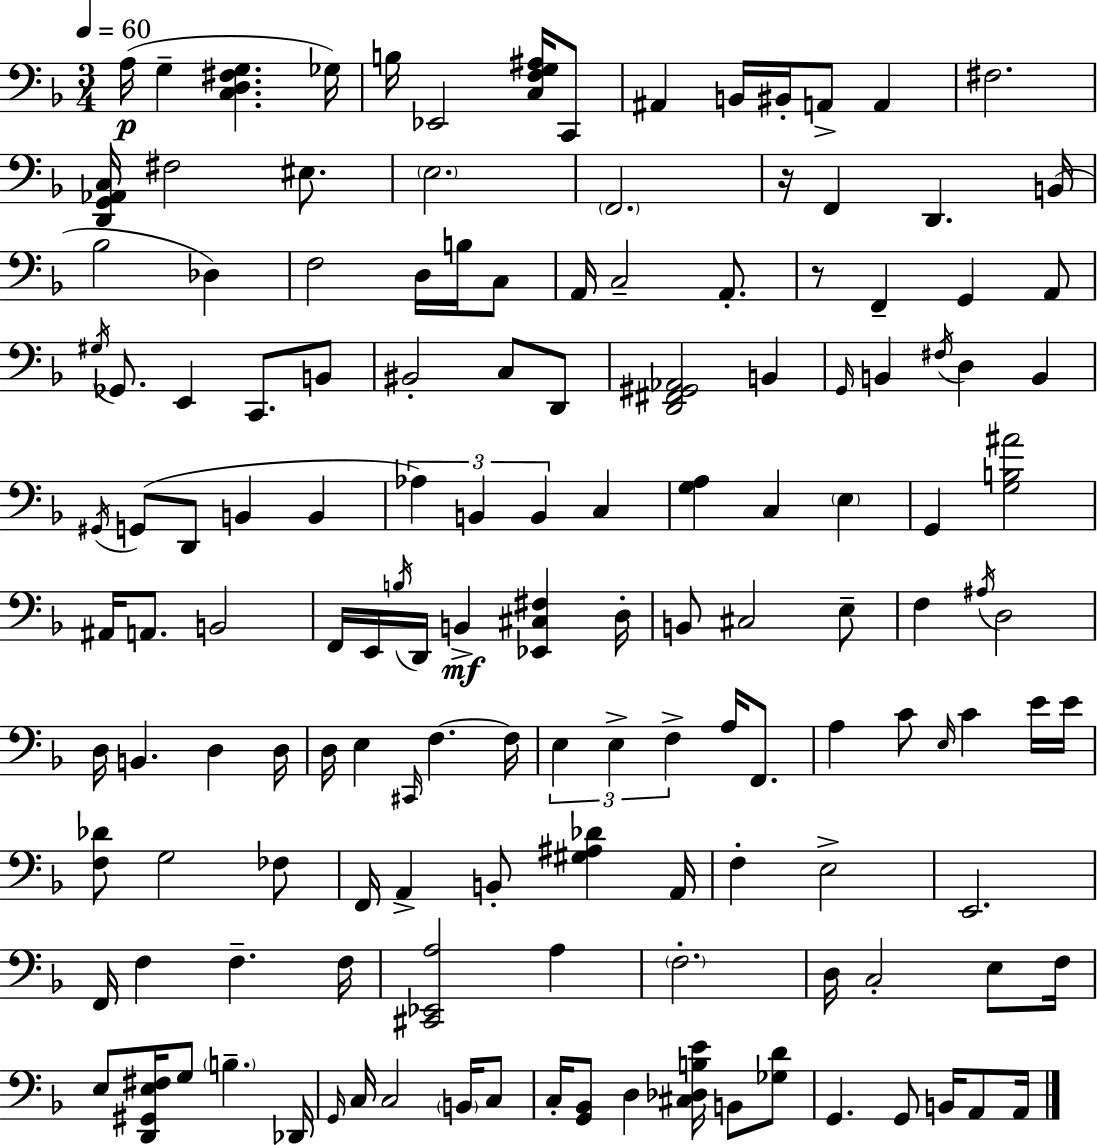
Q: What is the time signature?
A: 3/4